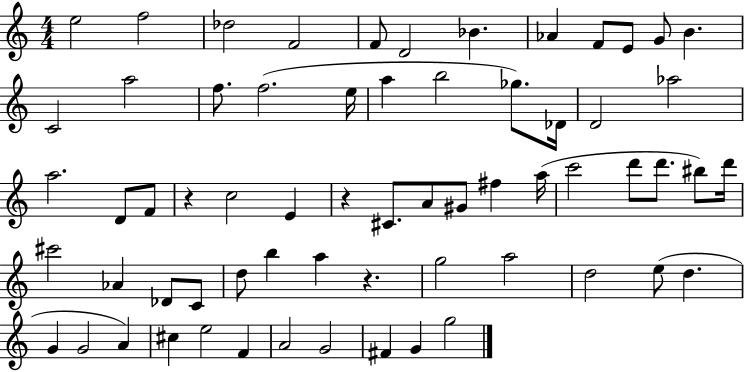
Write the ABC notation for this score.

X:1
T:
M:4/4
L:1/8
K:C
e4 f4 | _d4 F4 | F D4 _B3 | _A2 F E G B3 |
C4 a4 | f3/2 (f6 e/2 | a2 b4 _g3/2) _D/2 | D4 _a4 |
a6 D F | z2 c4 E2 | z2 ^C3/2 A ^G ^f2 (a/2 | c'4 d' d'3/2 ^b) d'/2 |
^c'4 _A2 _D =C | d b2 a2 z3 | g4 a4 | d4 (e d3 |
G2 G4 A2) | ^c2 e4 F2 | A4 G4 | ^F2 G2 g4 |]